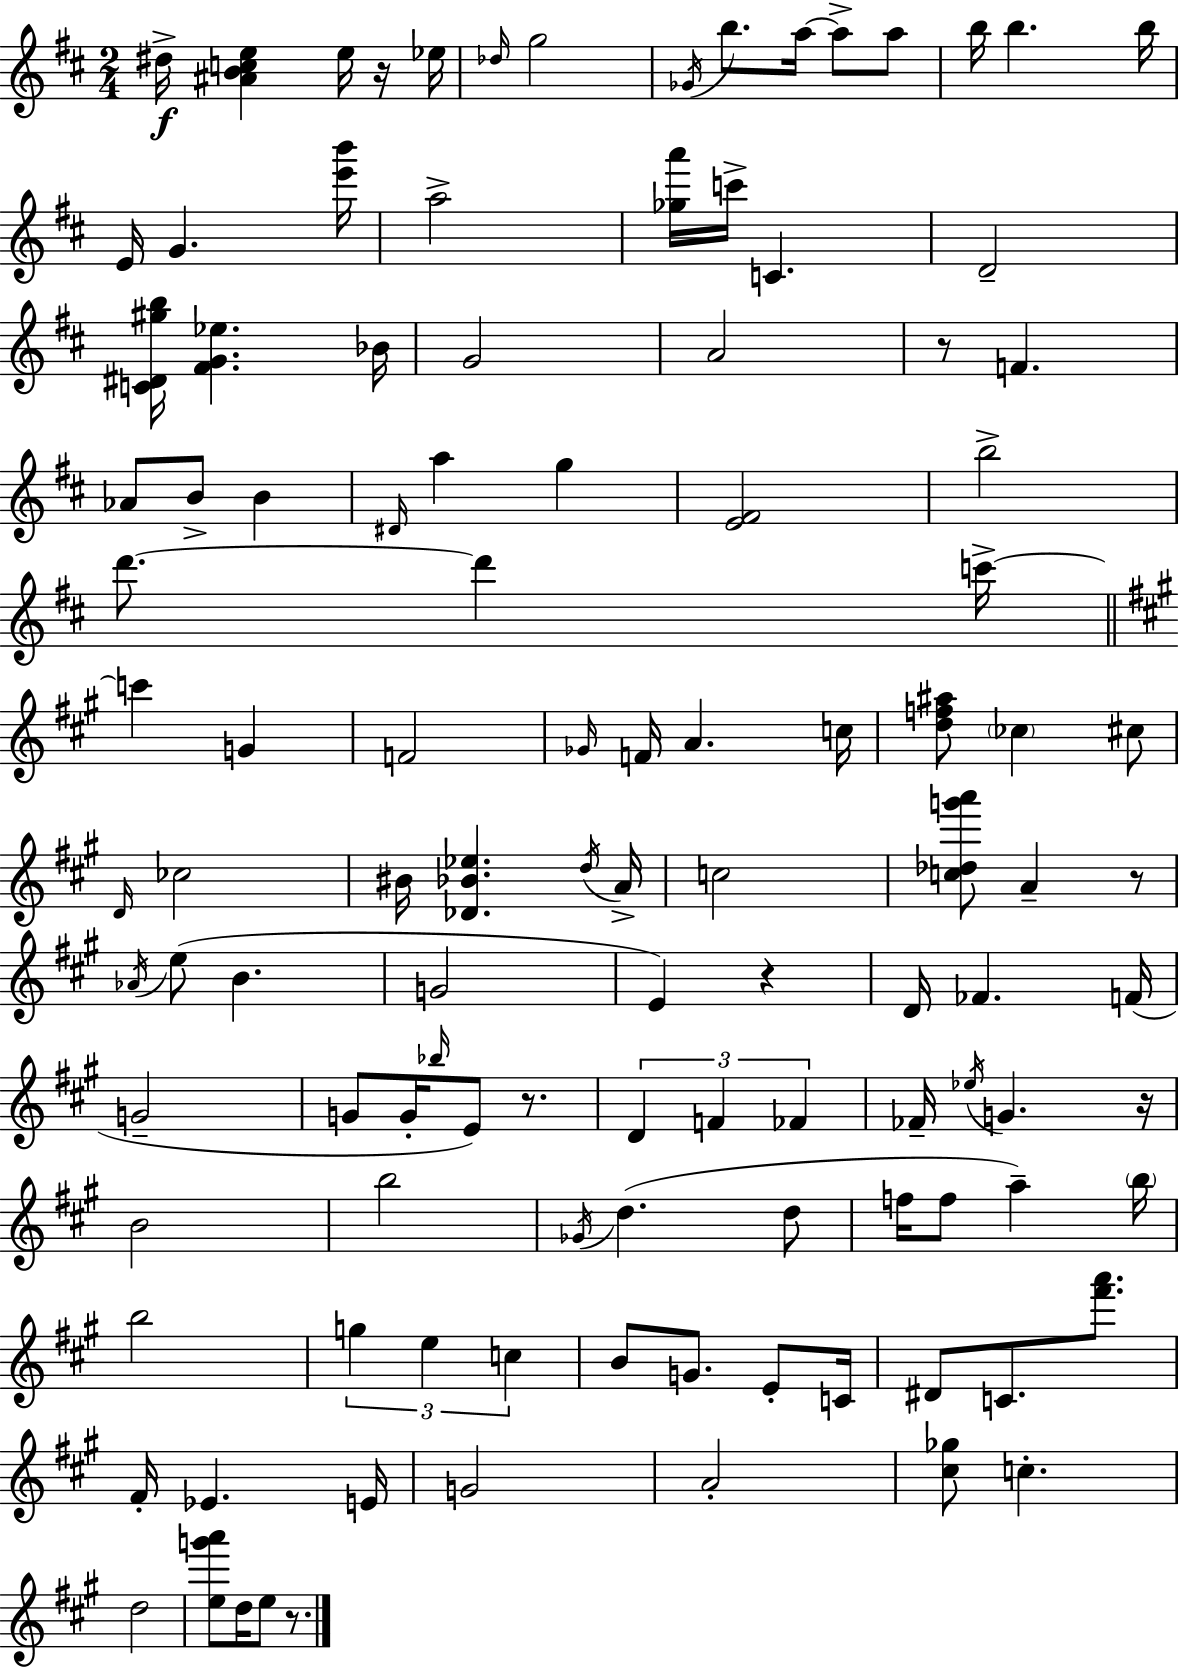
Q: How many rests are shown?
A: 7